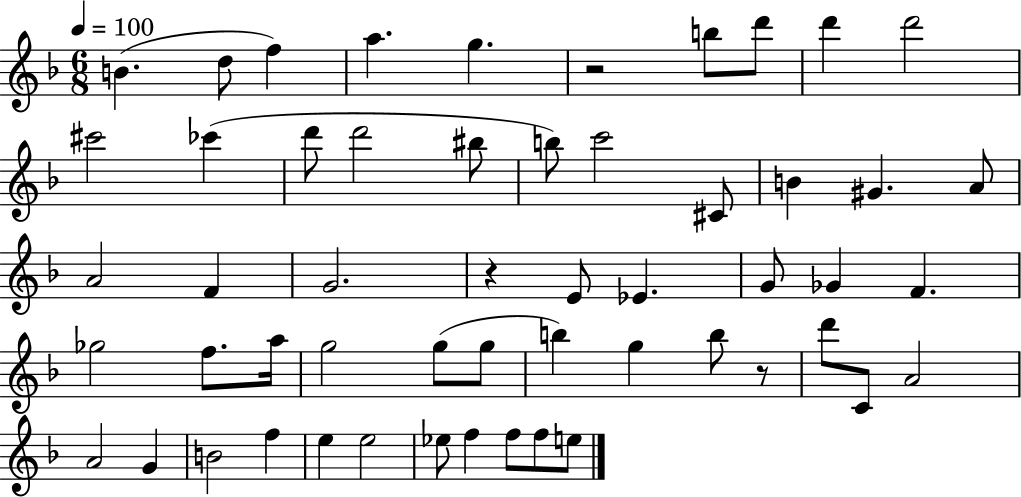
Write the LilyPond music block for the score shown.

{
  \clef treble
  \numericTimeSignature
  \time 6/8
  \key f \major
  \tempo 4 = 100
  b'4.( d''8 f''4) | a''4. g''4. | r2 b''8 d'''8 | d'''4 d'''2 | \break cis'''2 ces'''4( | d'''8 d'''2 bis''8 | b''8) c'''2 cis'8 | b'4 gis'4. a'8 | \break a'2 f'4 | g'2. | r4 e'8 ees'4. | g'8 ges'4 f'4. | \break ges''2 f''8. a''16 | g''2 g''8( g''8 | b''4) g''4 b''8 r8 | d'''8 c'8 a'2 | \break a'2 g'4 | b'2 f''4 | e''4 e''2 | ees''8 f''4 f''8 f''8 e''8 | \break \bar "|."
}